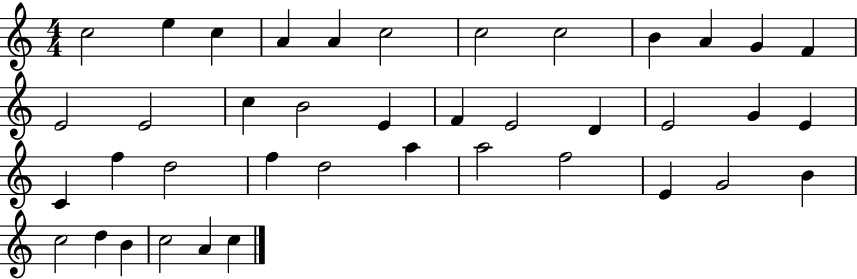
C5/h E5/q C5/q A4/q A4/q C5/h C5/h C5/h B4/q A4/q G4/q F4/q E4/h E4/h C5/q B4/h E4/q F4/q E4/h D4/q E4/h G4/q E4/q C4/q F5/q D5/h F5/q D5/h A5/q A5/h F5/h E4/q G4/h B4/q C5/h D5/q B4/q C5/h A4/q C5/q